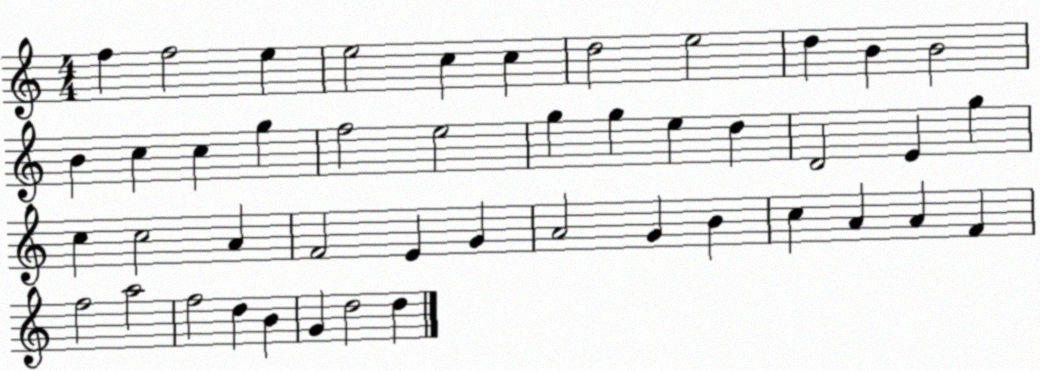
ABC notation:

X:1
T:
M:4/4
L:1/8
K:C
f2 f4 e2 | e4 c2 c2 | d4 e4 | d2 B2 B4 |
B2 c2 c2 g2 | f4 e4 | g2 g2 e2 d2 | D4 E2 g2 |
c2 c4 A2 | F4 E2 G2 | A4 G2 B2 | c2 A2 A2 F2 |
f4 a4 | f4 d2 B2 | G2 d4 d2 |]